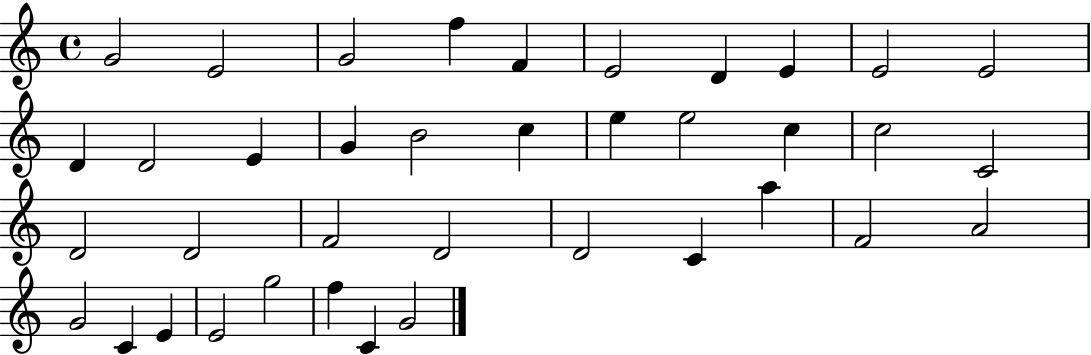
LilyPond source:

{
  \clef treble
  \time 4/4
  \defaultTimeSignature
  \key c \major
  g'2 e'2 | g'2 f''4 f'4 | e'2 d'4 e'4 | e'2 e'2 | \break d'4 d'2 e'4 | g'4 b'2 c''4 | e''4 e''2 c''4 | c''2 c'2 | \break d'2 d'2 | f'2 d'2 | d'2 c'4 a''4 | f'2 a'2 | \break g'2 c'4 e'4 | e'2 g''2 | f''4 c'4 g'2 | \bar "|."
}